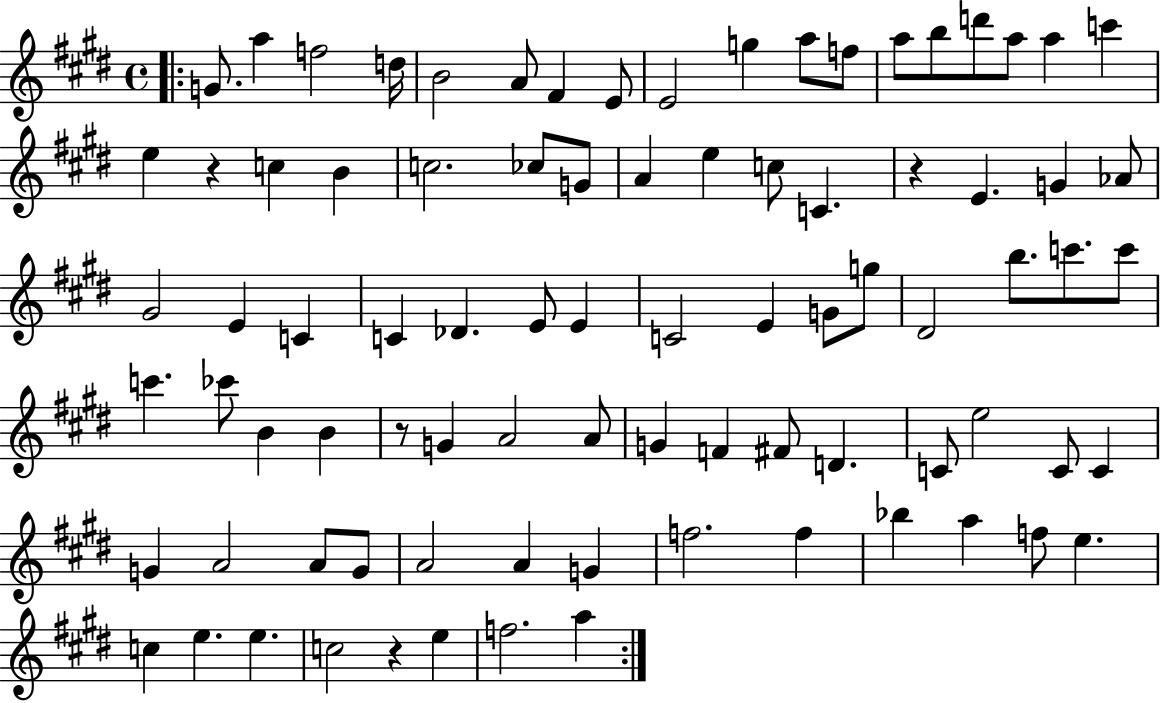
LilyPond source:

{
  \clef treble
  \time 4/4
  \defaultTimeSignature
  \key e \major
  \repeat volta 2 { \bar ".|:" g'8. a''4 f''2 d''16 | b'2 a'8 fis'4 e'8 | e'2 g''4 a''8 f''8 | a''8 b''8 d'''8 a''8 a''4 c'''4 | \break e''4 r4 c''4 b'4 | c''2. ces''8 g'8 | a'4 e''4 c''8 c'4. | r4 e'4. g'4 aes'8 | \break gis'2 e'4 c'4 | c'4 des'4. e'8 e'4 | c'2 e'4 g'8 g''8 | dis'2 b''8. c'''8. c'''8 | \break c'''4. ces'''8 b'4 b'4 | r8 g'4 a'2 a'8 | g'4 f'4 fis'8 d'4. | c'8 e''2 c'8 c'4 | \break g'4 a'2 a'8 g'8 | a'2 a'4 g'4 | f''2. f''4 | bes''4 a''4 f''8 e''4. | \break c''4 e''4. e''4. | c''2 r4 e''4 | f''2. a''4 | }
}